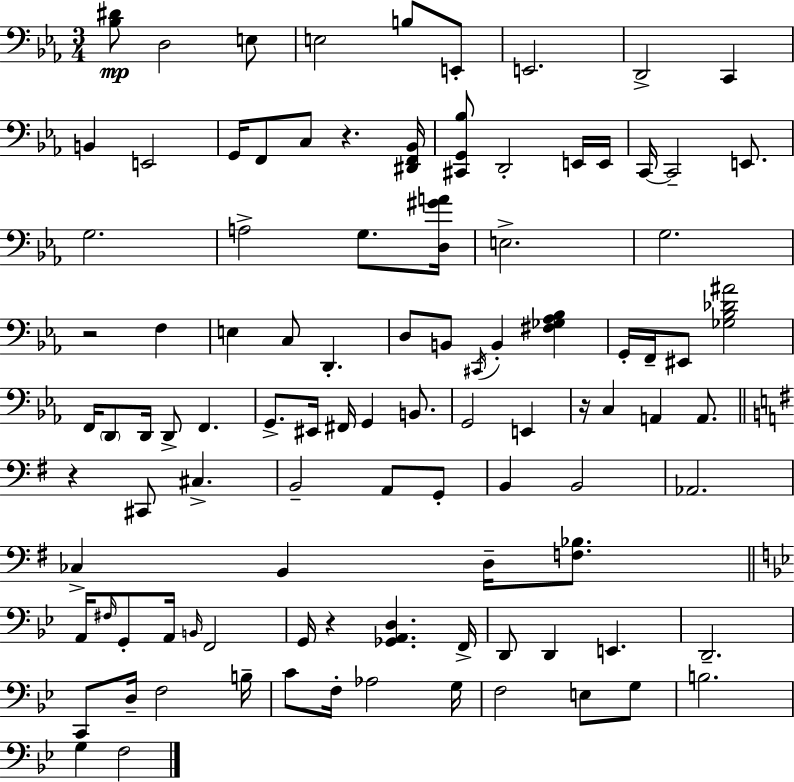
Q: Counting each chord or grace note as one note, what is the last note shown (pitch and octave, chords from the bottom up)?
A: F3